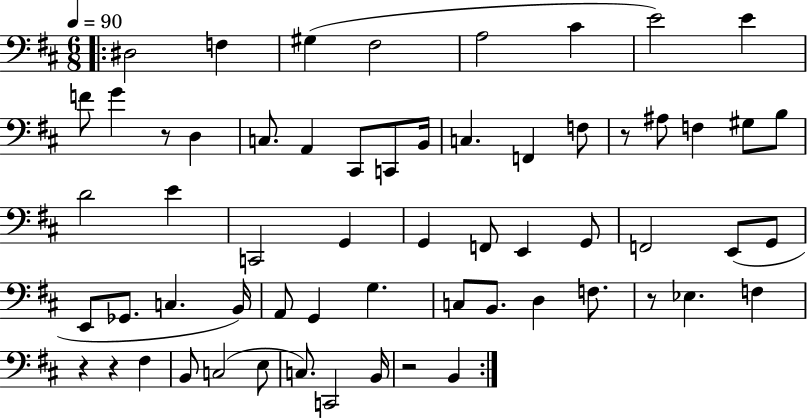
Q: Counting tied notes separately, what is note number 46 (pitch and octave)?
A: Eb3